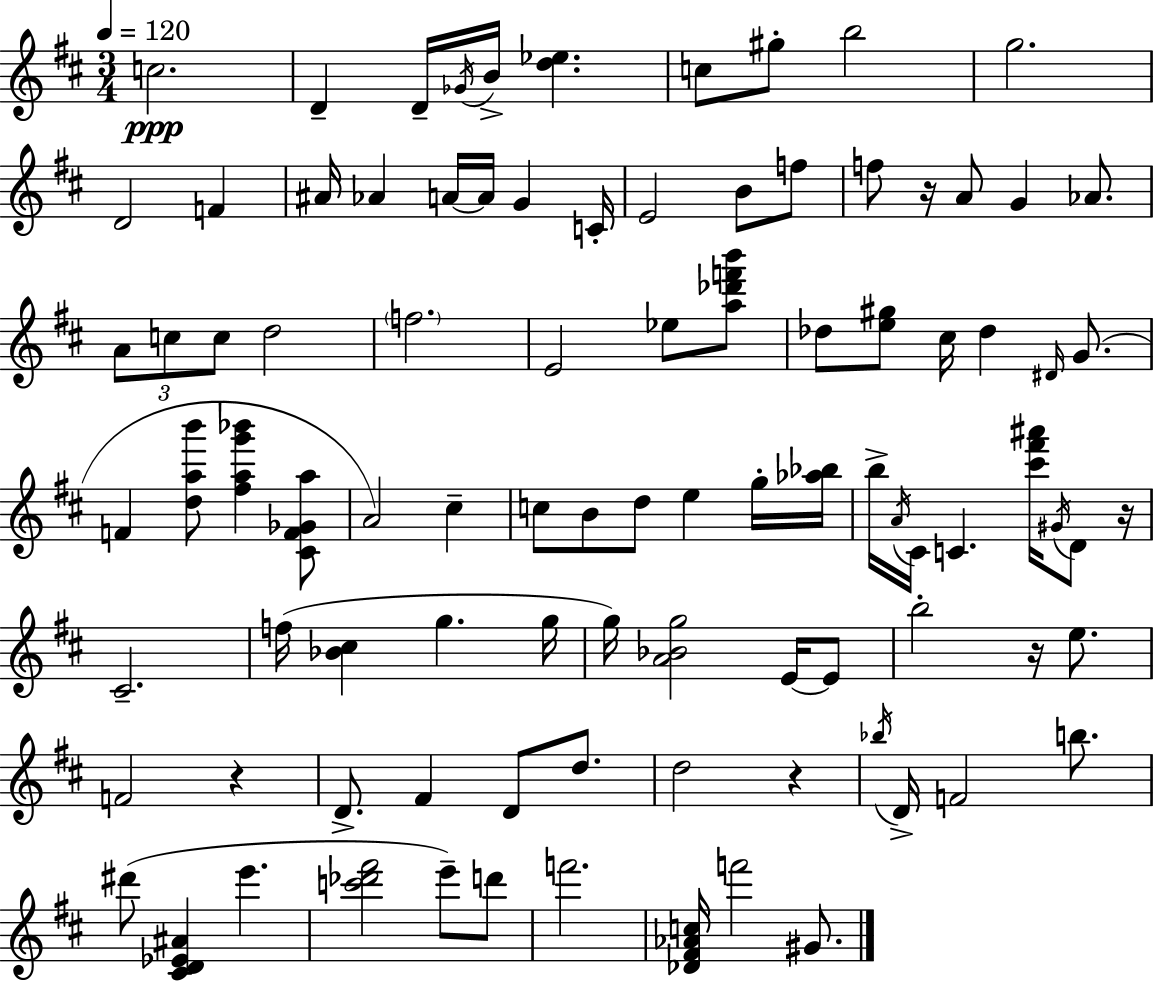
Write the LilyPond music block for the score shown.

{
  \clef treble
  \numericTimeSignature
  \time 3/4
  \key d \major
  \tempo 4 = 120
  c''2.\ppp | d'4-- d'16-- \acciaccatura { ges'16 } b'16-> <d'' ees''>4. | c''8 gis''8-. b''2 | g''2. | \break d'2 f'4 | ais'16 aes'4 a'16~ a'16 g'4 c'16-. | e'2 b'8 f''8 | f''8 r16 a'8 g'4 aes'8. | \break \tuplet 3/2 { a'8 c''8 c''8 } d''2 | \parenthesize f''2. | e'2 ees''8 <a'' des''' f''' b'''>8 | des''8 <e'' gis''>8 cis''16 des''4 \grace { dis'16 } g'8.( | \break f'4 <d'' a'' b'''>8 <fis'' a'' g''' bes'''>4 <cis' f' ges' a''>8 | a'2) cis''4-- | c''8 b'8 d''8 e''4 g''16-. <aes'' bes''>16 | b''16-> \acciaccatura { a'16 } cis'16 c'4. <cis''' fis''' ais'''>16 \acciaccatura { gis'16 } d'8 r16 | \break cis'2.-- | f''16( <bes' cis''>4 g''4. g''16 | g''16) <a' bes' g''>2 e'16~ e'8 | b''2-. r16 e''8. | \break f'2 r4 | d'8.-> fis'4 d'8 d''8. | d''2 r4 | \acciaccatura { bes''16 } d'16-> f'2 b''8. | \break dis'''8( <cis' d' ees' ais'>4 e'''4. | <c''' des''' fis'''>2 e'''8--) d'''8 | f'''2. | <des' fis' aes' c''>16 f'''2 gis'8. | \break \bar "|."
}